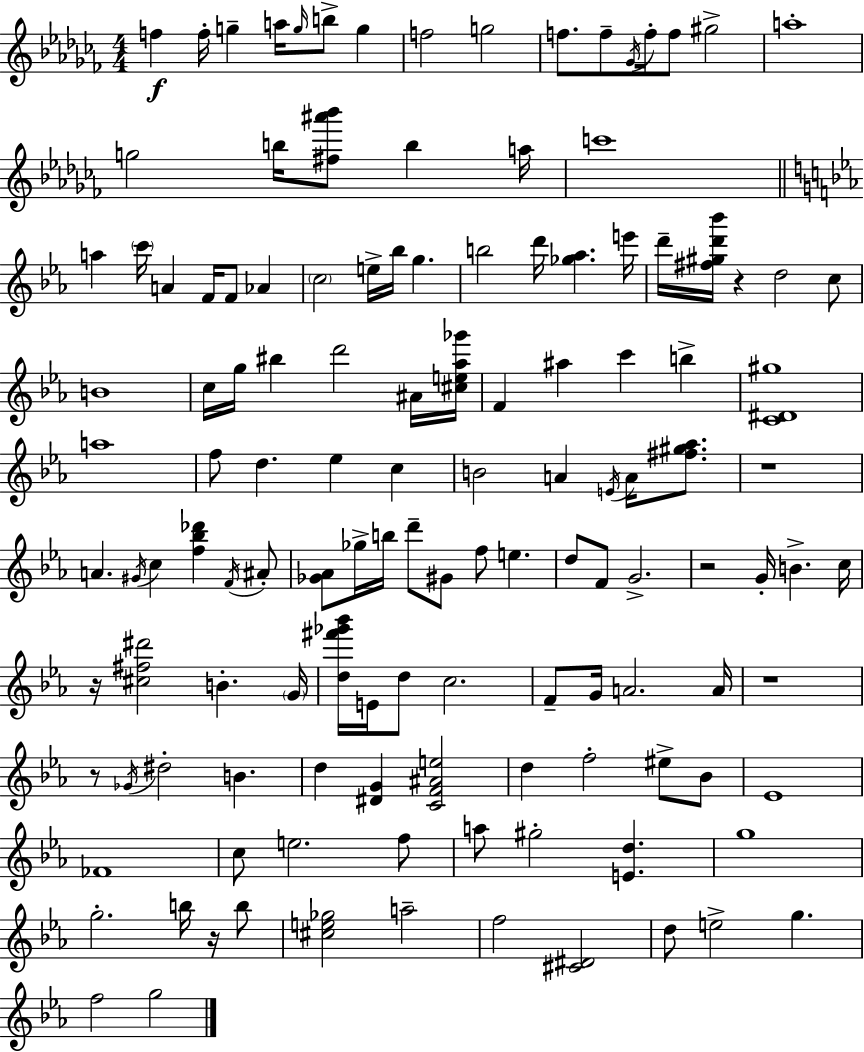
F5/q F5/s G5/q A5/s {G5/s} B5/e G5/q F5/h G5/h F5/e. F5/e {Gb4/s} F5/s F5/e G#5/h A5/w G5/h B5/s [F#5,A#6,Bb6]/e B5/q A5/s C6/w A5/q C6/s A4/q F4/s F4/e Ab4/q C5/h E5/s Bb5/s G5/q. B5/h D6/s [Gb5,Ab5]/q. E6/s D6/s [F#5,G#5,D6,Bb6]/s R/q D5/h C5/e B4/w C5/s G5/s B#5/q D6/h A#4/s [C#5,E5,Ab5,Gb6]/s F4/q A#5/q C6/q B5/q [C4,D#4,G#5]/w A5/w F5/e D5/q. Eb5/q C5/q B4/h A4/q {E4/s} A4/s [F#5,G#5,Ab5]/e. R/w A4/q. {G#4/s} C5/q [F5,Bb5,Db6]/q {F4/s} A#4/e [Gb4,Ab4]/e Gb5/s B5/s D6/e G#4/e F5/e E5/q. D5/e F4/e G4/h. R/h G4/s B4/q. C5/s R/s [C#5,F#5,D#6]/h B4/q. G4/s [D5,F#6,Gb6,Bb6]/s E4/s D5/e C5/h. F4/e G4/s A4/h. A4/s R/w R/e {Gb4/s} D#5/h B4/q. D5/q [D#4,G4]/q [C4,F4,A#4,E5]/h D5/q F5/h E#5/e Bb4/e Eb4/w Fb4/w C5/e E5/h. F5/e A5/e G#5/h [E4,D5]/q. G5/w G5/h. B5/s R/s B5/e [C#5,E5,Gb5]/h A5/h F5/h [C#4,D#4]/h D5/e E5/h G5/q. F5/h G5/h